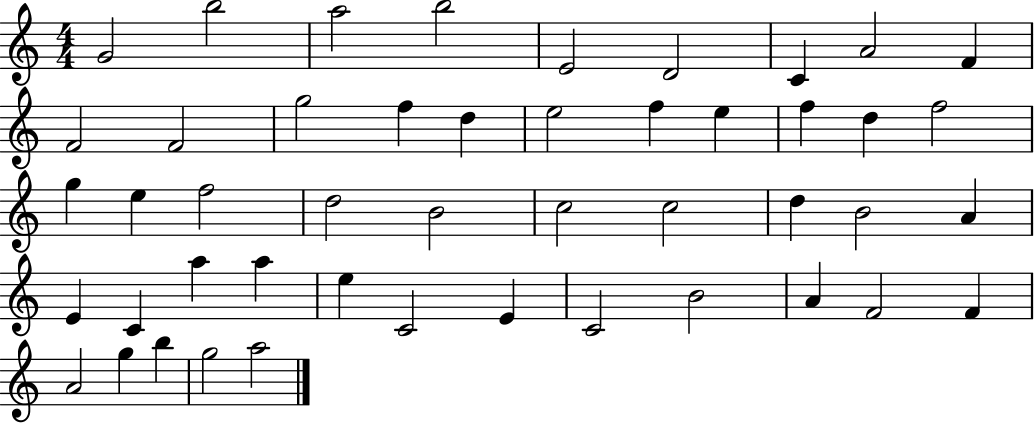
{
  \clef treble
  \numericTimeSignature
  \time 4/4
  \key c \major
  g'2 b''2 | a''2 b''2 | e'2 d'2 | c'4 a'2 f'4 | \break f'2 f'2 | g''2 f''4 d''4 | e''2 f''4 e''4 | f''4 d''4 f''2 | \break g''4 e''4 f''2 | d''2 b'2 | c''2 c''2 | d''4 b'2 a'4 | \break e'4 c'4 a''4 a''4 | e''4 c'2 e'4 | c'2 b'2 | a'4 f'2 f'4 | \break a'2 g''4 b''4 | g''2 a''2 | \bar "|."
}